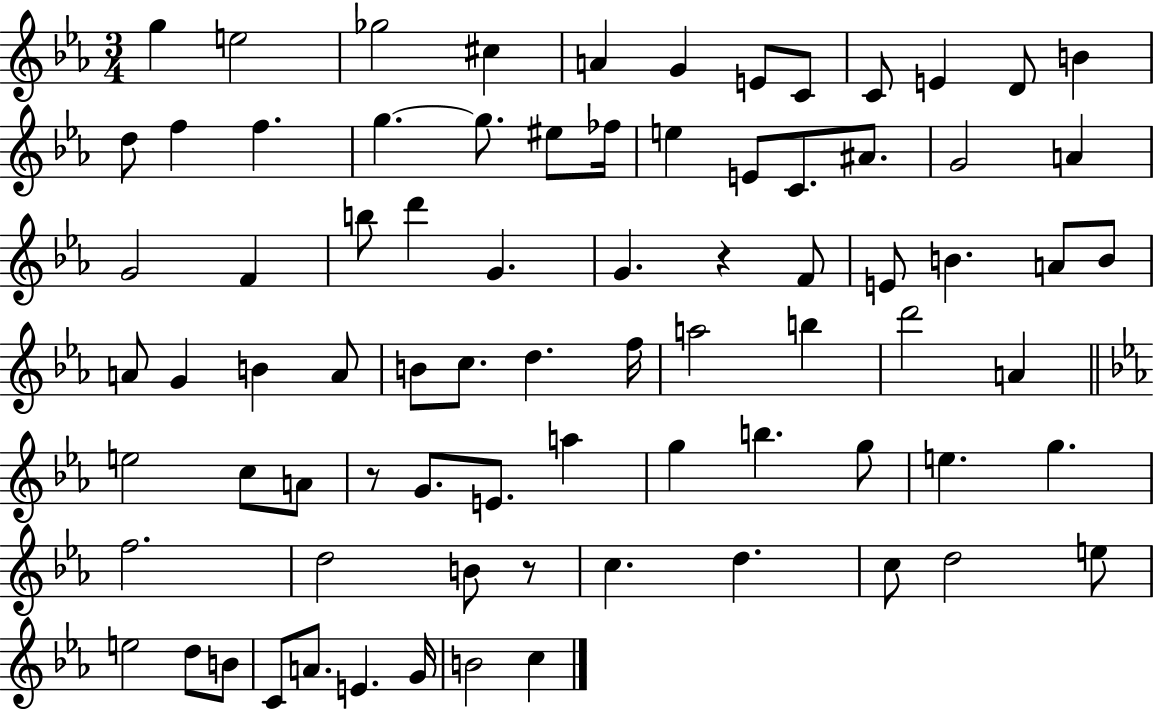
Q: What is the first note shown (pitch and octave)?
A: G5